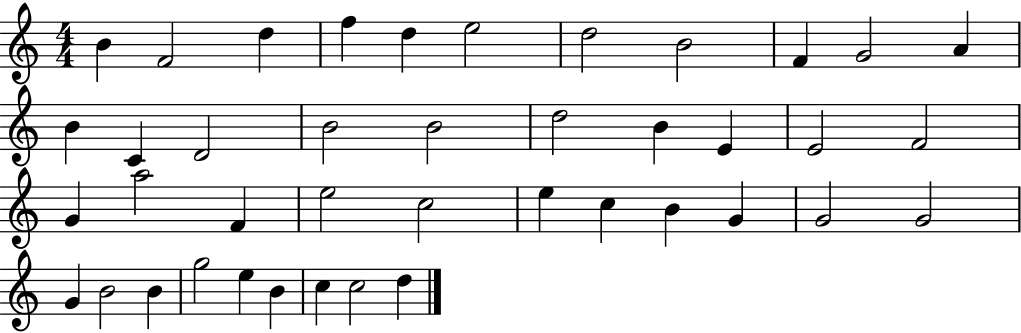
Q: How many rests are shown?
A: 0